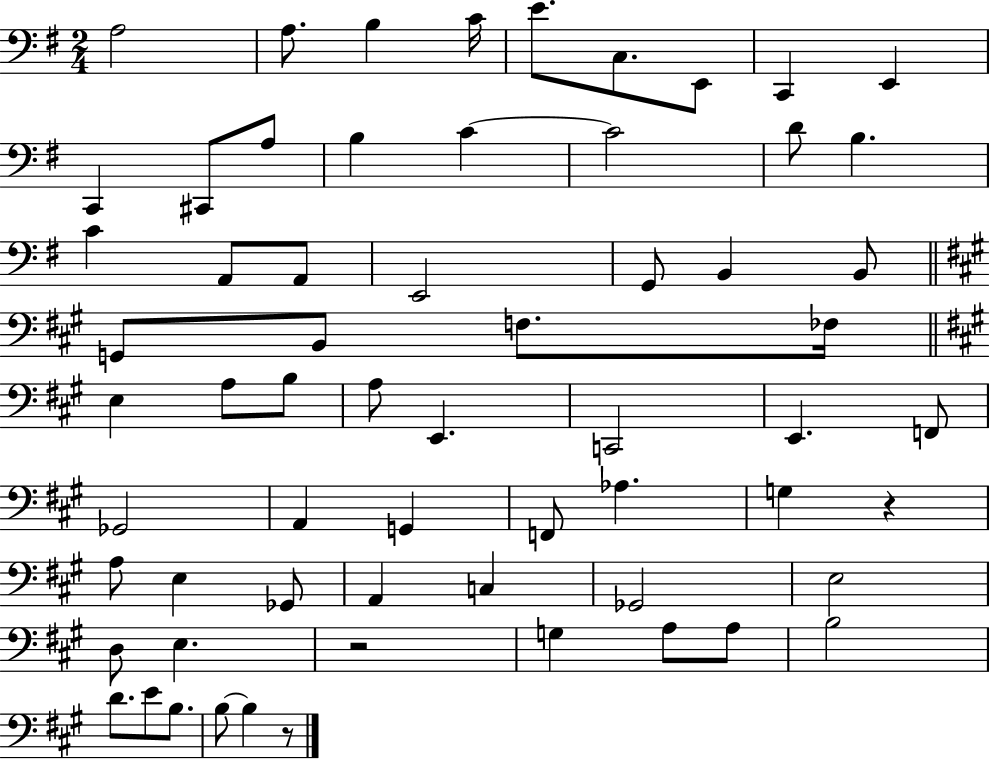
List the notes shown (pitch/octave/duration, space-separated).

A3/h A3/e. B3/q C4/s E4/e. C3/e. E2/e C2/q E2/q C2/q C#2/e A3/e B3/q C4/q C4/h D4/e B3/q. C4/q A2/e A2/e E2/h G2/e B2/q B2/e G2/e B2/e F3/e. Fb3/s E3/q A3/e B3/e A3/e E2/q. C2/h E2/q. F2/e Gb2/h A2/q G2/q F2/e Ab3/q. G3/q R/q A3/e E3/q Gb2/e A2/q C3/q Gb2/h E3/h D3/e E3/q. R/h G3/q A3/e A3/e B3/h D4/e. E4/e B3/e. B3/e B3/q R/e